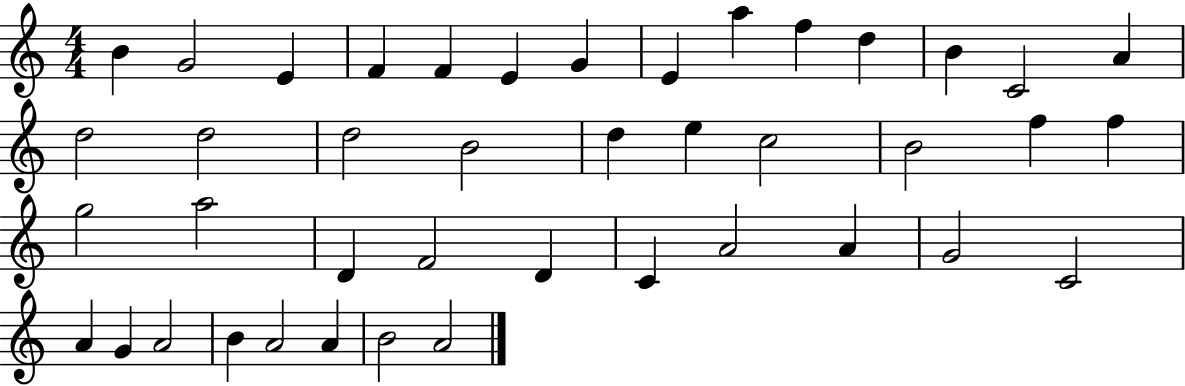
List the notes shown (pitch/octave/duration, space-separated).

B4/q G4/h E4/q F4/q F4/q E4/q G4/q E4/q A5/q F5/q D5/q B4/q C4/h A4/q D5/h D5/h D5/h B4/h D5/q E5/q C5/h B4/h F5/q F5/q G5/h A5/h D4/q F4/h D4/q C4/q A4/h A4/q G4/h C4/h A4/q G4/q A4/h B4/q A4/h A4/q B4/h A4/h